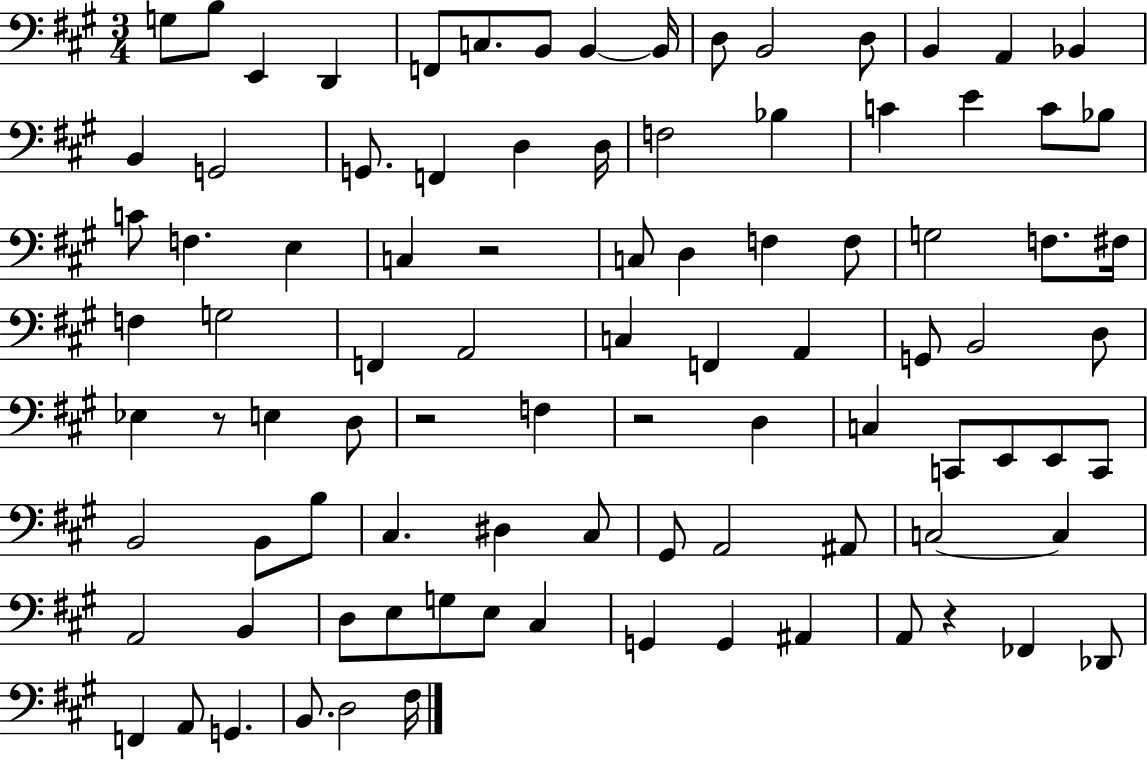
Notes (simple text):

G3/e B3/e E2/q D2/q F2/e C3/e. B2/e B2/q B2/s D3/e B2/h D3/e B2/q A2/q Bb2/q B2/q G2/h G2/e. F2/q D3/q D3/s F3/h Bb3/q C4/q E4/q C4/e Bb3/e C4/e F3/q. E3/q C3/q R/h C3/e D3/q F3/q F3/e G3/h F3/e. F#3/s F3/q G3/h F2/q A2/h C3/q F2/q A2/q G2/e B2/h D3/e Eb3/q R/e E3/q D3/e R/h F3/q R/h D3/q C3/q C2/e E2/e E2/e C2/e B2/h B2/e B3/e C#3/q. D#3/q C#3/e G#2/e A2/h A#2/e C3/h C3/q A2/h B2/q D3/e E3/e G3/e E3/e C#3/q G2/q G2/q A#2/q A2/e R/q Fb2/q Db2/e F2/q A2/e G2/q. B2/e. D3/h F#3/s